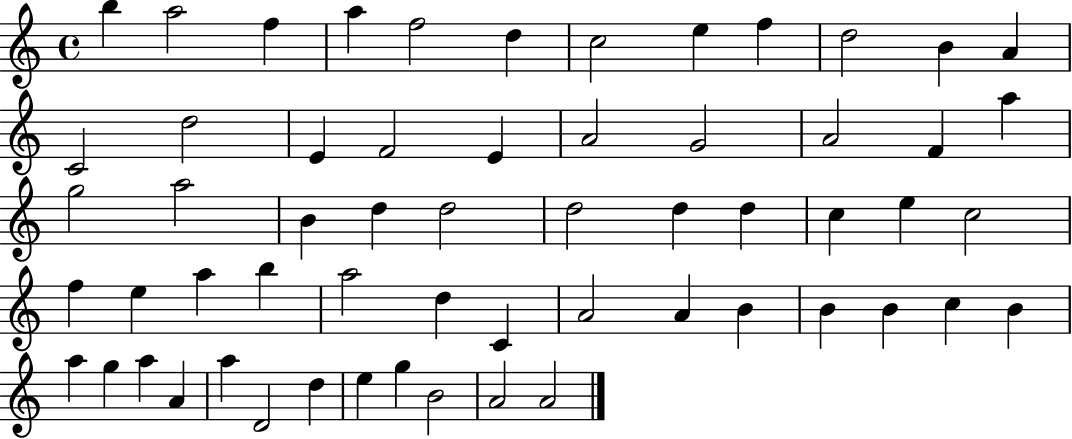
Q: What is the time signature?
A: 4/4